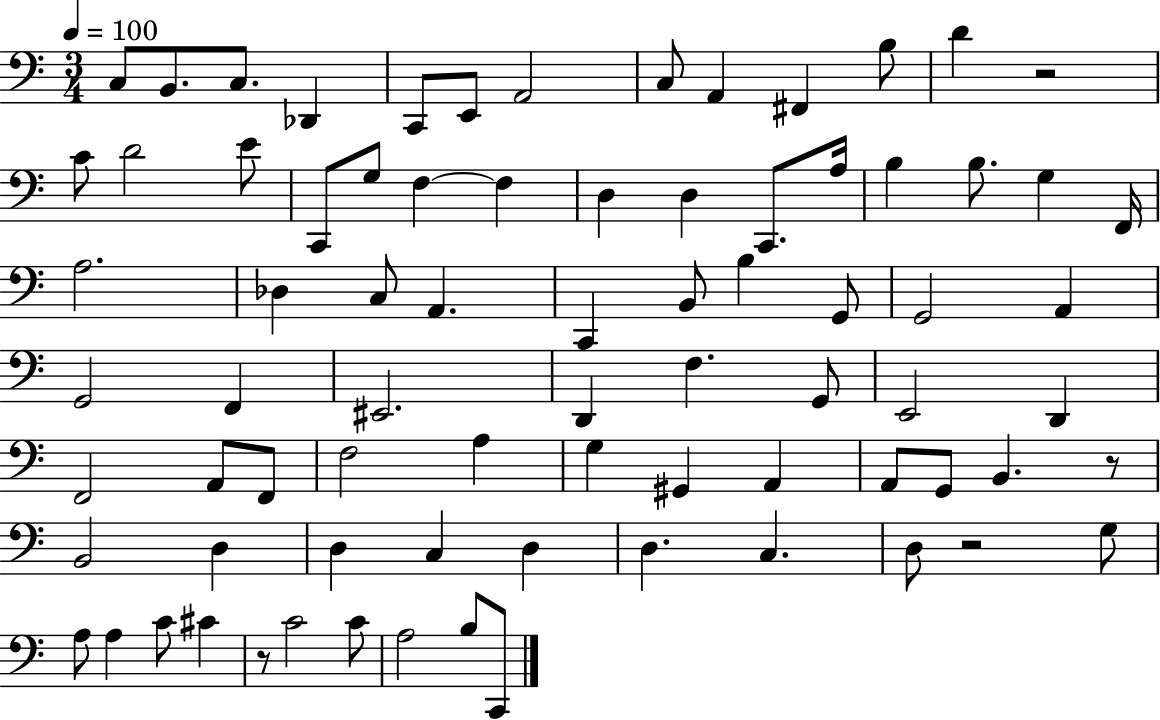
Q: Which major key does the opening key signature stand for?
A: C major